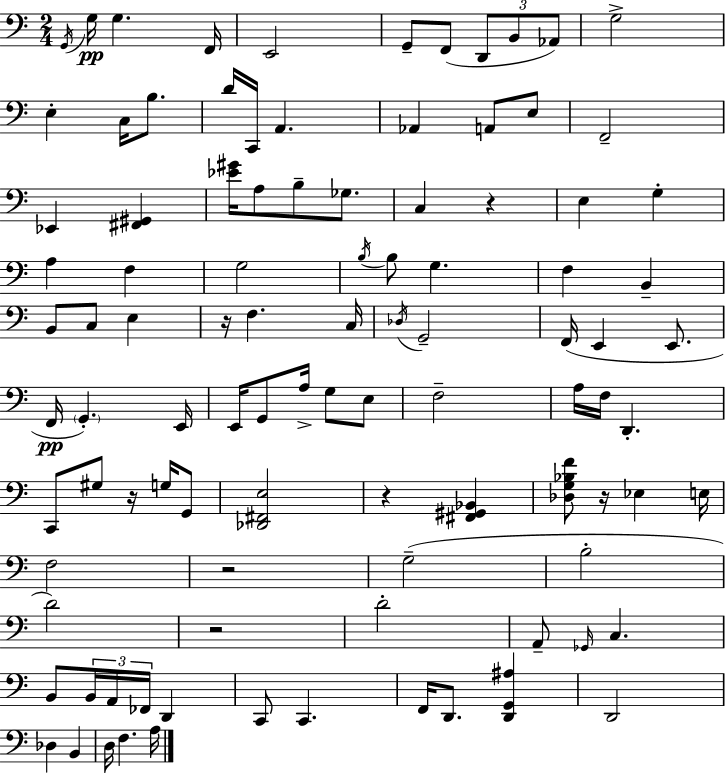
X:1
T:
M:2/4
L:1/8
K:C clef=bass
{/G,,/2} !pp!G,/2 G,3 F,,/2 | E,,4 | !tenuto!G,, (F,, (3D,, B,, _A,,) | !accent!G,4 |
.E,2 C,/2 B,3/2 | D/2 C,,/2 A,,3 | _A,,2 =A,, E, | !tenuto!F,,4 |
_E,,2 [^F,,^G,,]2 | [_E^G]/2 A, !tenuto!B, _G,3/2 | C,2 z2 | E,2 .G,2 |
A,2 F,2 | G,4 | {/B,/2} B, G,3 | F,2 !tenuto!B,,2 |
B,, C, E,2 | z/2 F,3 C,/2 | {/_D,/2} !tenuto!G,,4 | (F,,/2 E,,2 E,,3/2 |
!pp!F,,/2 .G,,3) E,,/2 | E,,/2 G,, !accent!A,/2 G, E, | !tenuto!F,4 | A,/2 F,/2 .D,,3 |
C,, ^G, z/2 =G,/2 =G,, | [_D,,^F,,E,]4 | z2 [^F,,^G,,_B,,]2 | [_D,G,_B,F] z/2 _E,2 =E,/2 |
F,4 | z4 | (!tenuto!G,4 | .B,4 |
D4) | z4 | .D4 | !tenuto!A,, {_G,,/2} C,3 |
B,, (3B,,/2 A,,/2 _F,,/2 D,,2 | C,, C,,3 | F,,/2 D,,3/2 [D,,G,,^A,]2 | D,,4 |
_D,2 B,,2 | D,/2 F,3 A,/2 |]